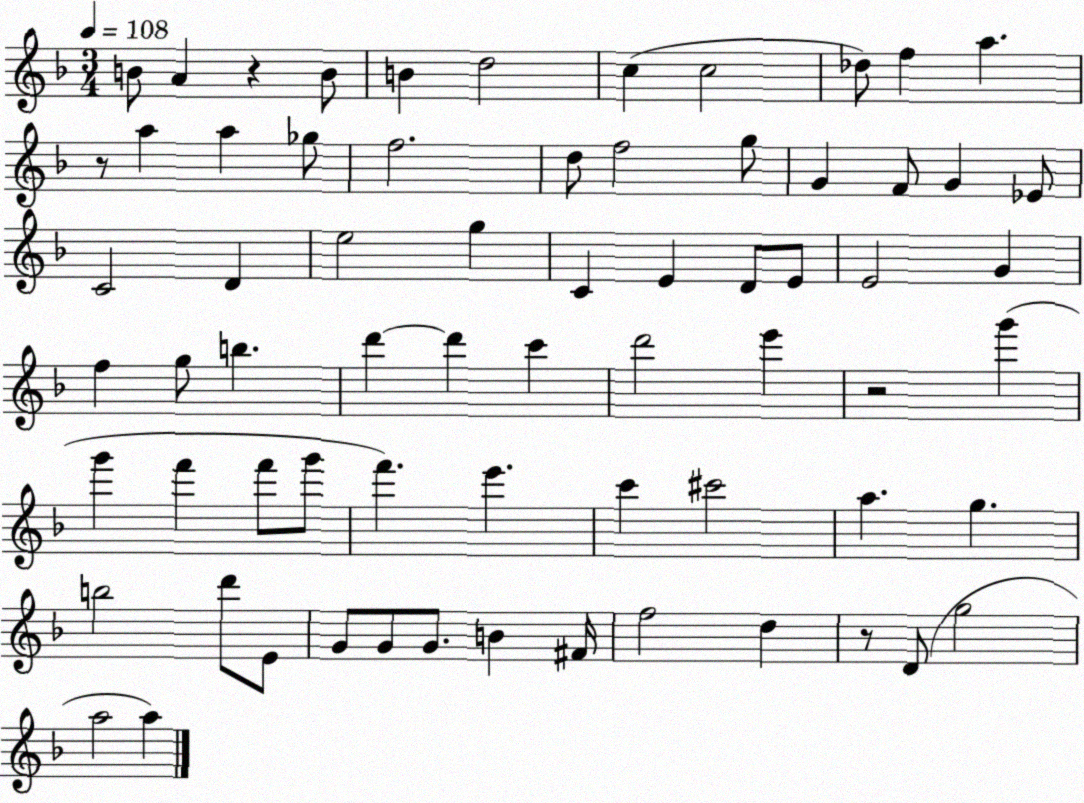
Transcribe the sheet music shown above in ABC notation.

X:1
T:
M:3/4
L:1/8
Q:1/4=108
K:F
=B A2 z2 =B | =B2 d4 | (c2 c4 | _d) f2 a3 |
z a2 a2 _g | f6 | d f4 g | G2 F G2 _E |
C4 D2 | e4 g2 | C2 E2 D E | E4 G2 |
f2 g =b3 | d'2- d'2 c'2 | d'4 e'2 | z4 (g'2 |
g'2 f'2 f' g' | f'3) e'3 | c'2 ^c'4 | a3 g3 |
=b4 d' E | G G G3/2 =B2 ^F/2 | f4 d2 | z (D g4 |
a4 a2) |]